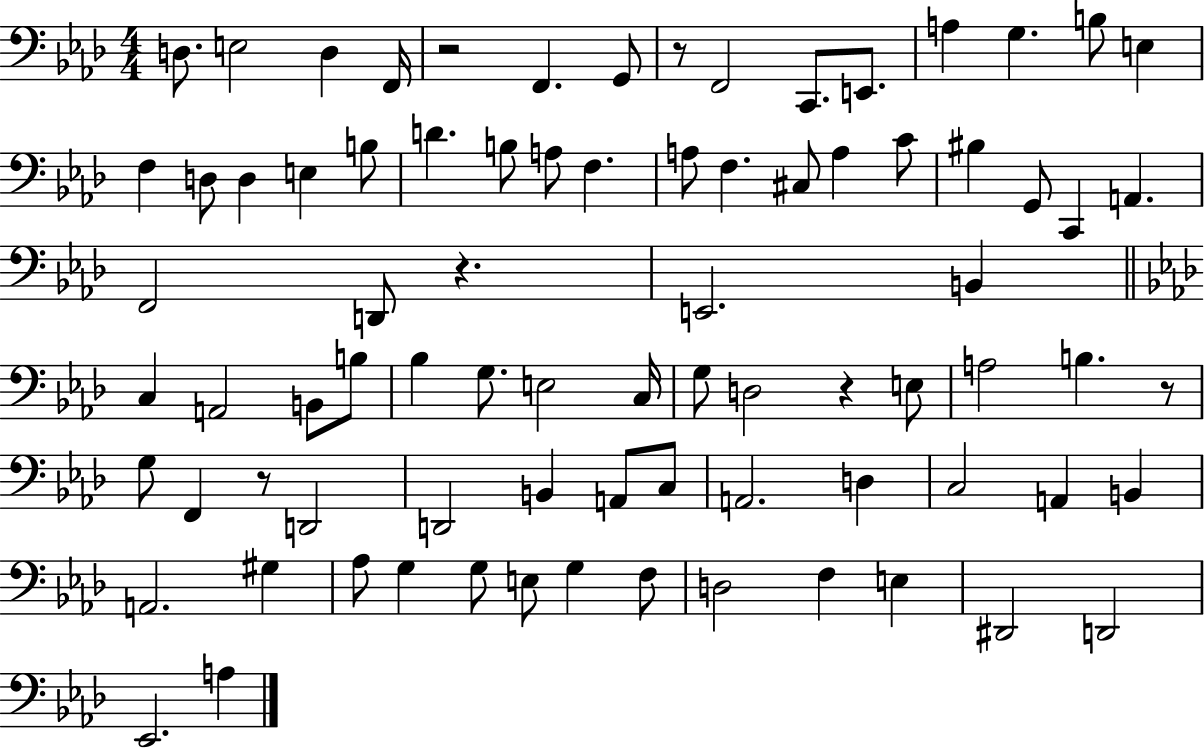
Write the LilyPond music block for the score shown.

{
  \clef bass
  \numericTimeSignature
  \time 4/4
  \key aes \major
  d8. e2 d4 f,16 | r2 f,4. g,8 | r8 f,2 c,8. e,8. | a4 g4. b8 e4 | \break f4 d8 d4 e4 b8 | d'4. b8 a8 f4. | a8 f4. cis8 a4 c'8 | bis4 g,8 c,4 a,4. | \break f,2 d,8 r4. | e,2. b,4 | \bar "||" \break \key aes \major c4 a,2 b,8 b8 | bes4 g8. e2 c16 | g8 d2 r4 e8 | a2 b4. r8 | \break g8 f,4 r8 d,2 | d,2 b,4 a,8 c8 | a,2. d4 | c2 a,4 b,4 | \break a,2. gis4 | aes8 g4 g8 e8 g4 f8 | d2 f4 e4 | dis,2 d,2 | \break ees,2. a4 | \bar "|."
}